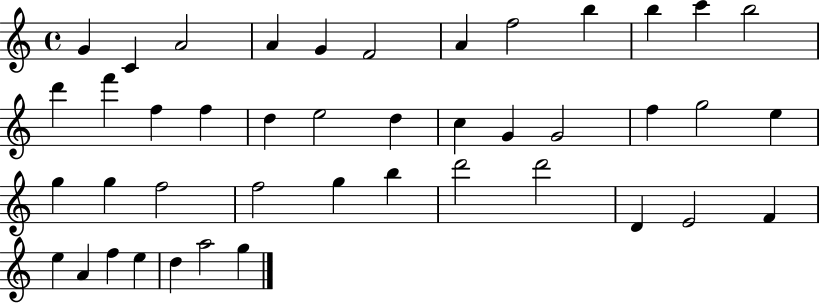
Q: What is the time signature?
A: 4/4